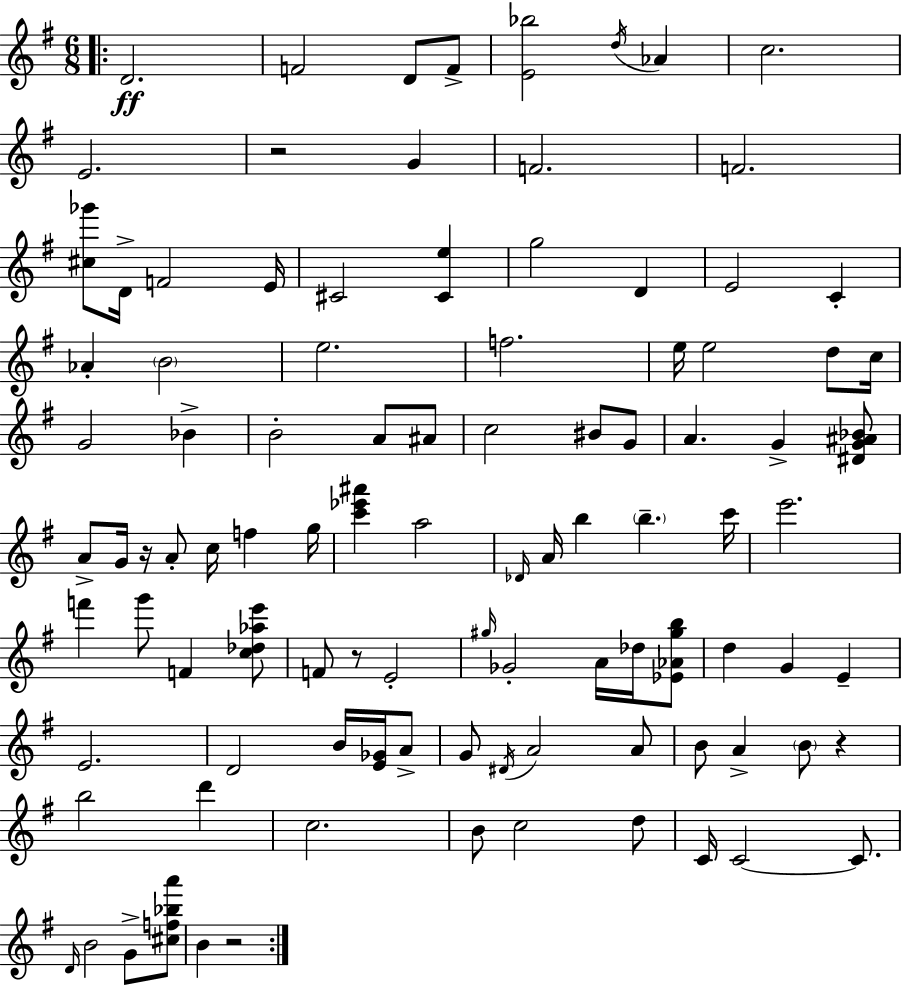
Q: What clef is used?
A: treble